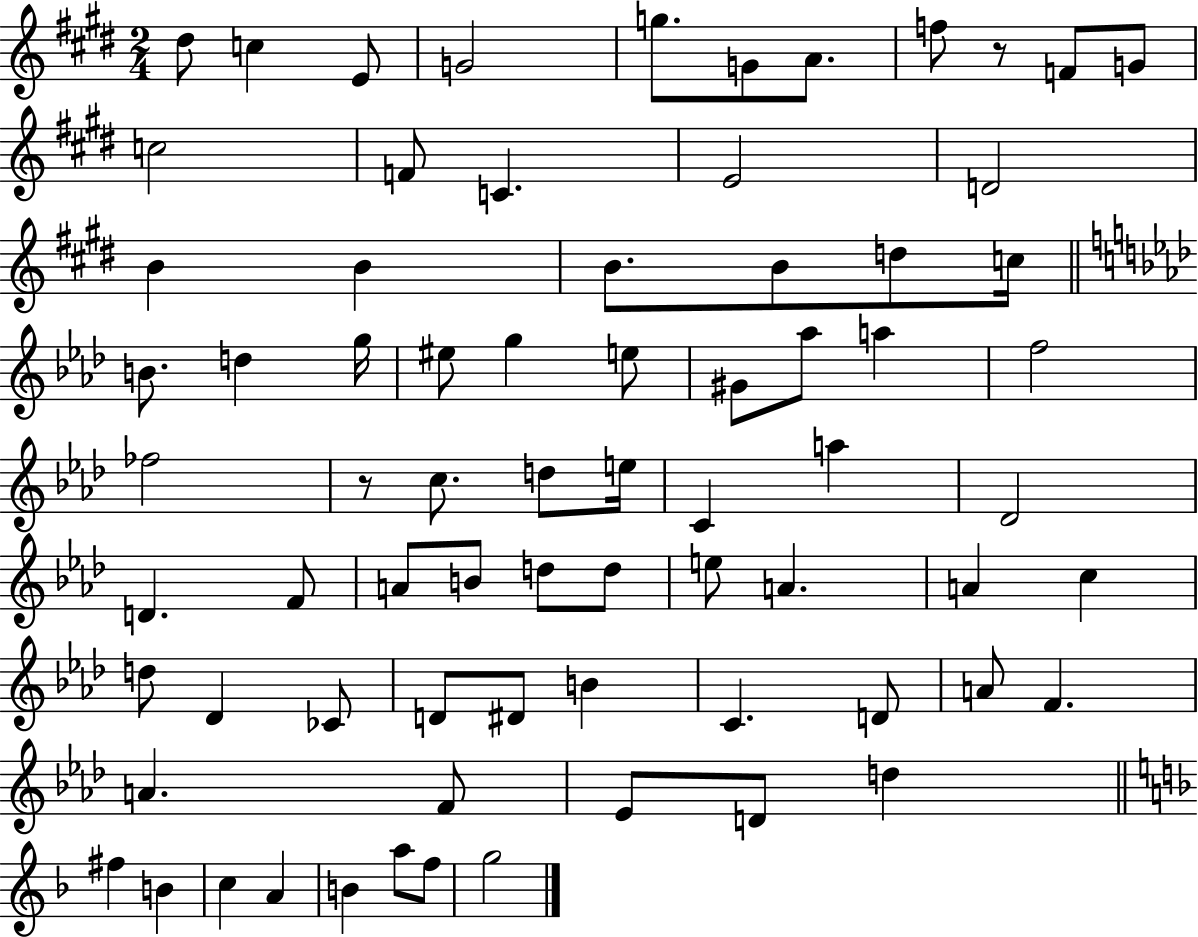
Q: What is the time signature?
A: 2/4